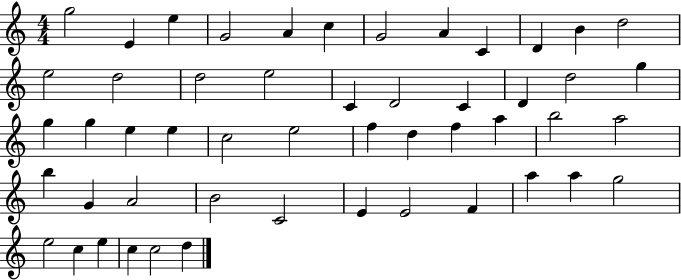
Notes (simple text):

G5/h E4/q E5/q G4/h A4/q C5/q G4/h A4/q C4/q D4/q B4/q D5/h E5/h D5/h D5/h E5/h C4/q D4/h C4/q D4/q D5/h G5/q G5/q G5/q E5/q E5/q C5/h E5/h F5/q D5/q F5/q A5/q B5/h A5/h B5/q G4/q A4/h B4/h C4/h E4/q E4/h F4/q A5/q A5/q G5/h E5/h C5/q E5/q C5/q C5/h D5/q